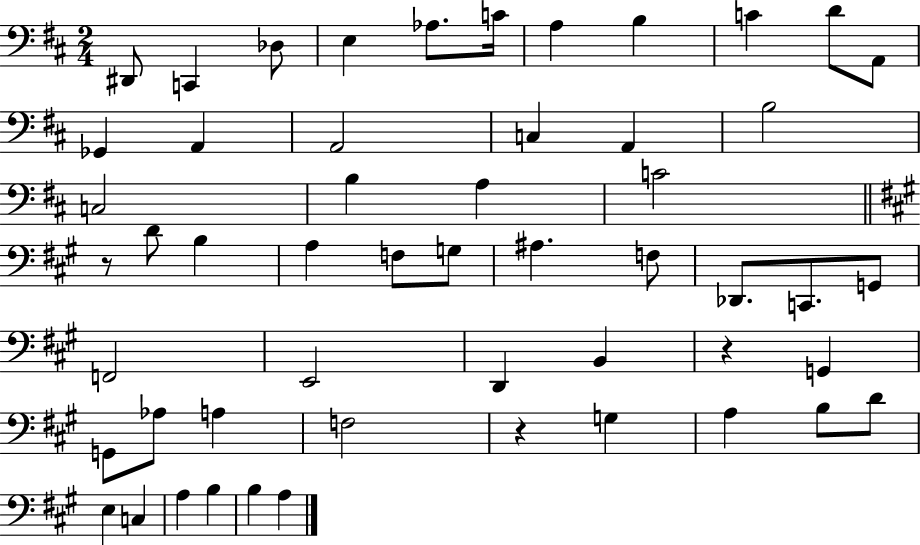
X:1
T:
M:2/4
L:1/8
K:D clef=bass
^D,, =C,,2 _D, | E,2 _A,3/2 =C/2 | A,2 B,2 | =C2 D A,, |
_G,,2 A,,2 | A,,4 | =C,2 A,,2 | B,4 |
=C,4 | B,2 A,2 | =C4 ||
K:A clef=bass
z D B,2 | A,2 =F, =G, | ^A,3 =F, | _D,,3/2 =C,,3/2 =G,, |
=F,,4 | E,,4 | D,,2 B,,2 | z2 =G,,2 |
=G,, _A, =A,2 | =F,4 | z2 =G,2 | A,2 B, D |
E,2 =C,2 | A,2 B,2 | B,2 A,2 |]